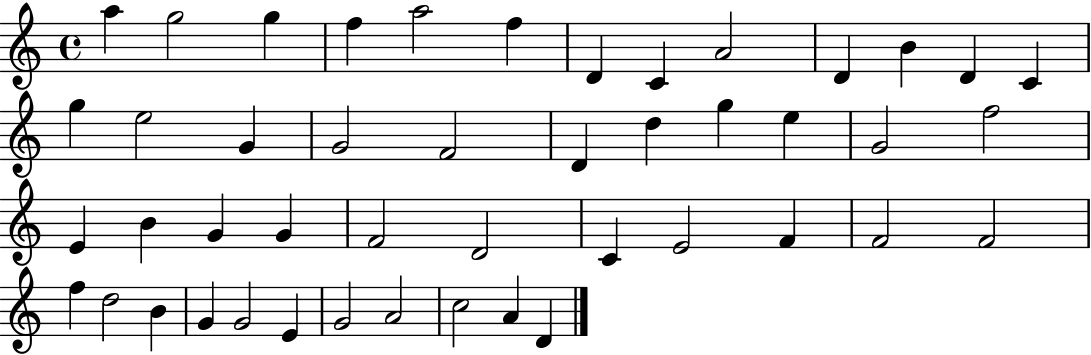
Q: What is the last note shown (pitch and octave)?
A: D4